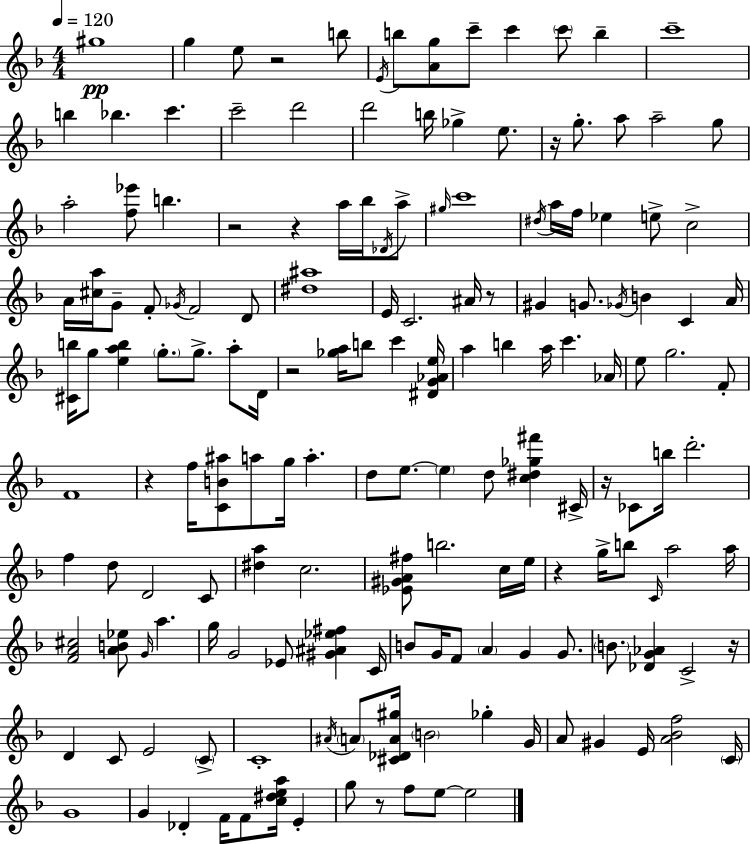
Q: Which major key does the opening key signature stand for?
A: F major